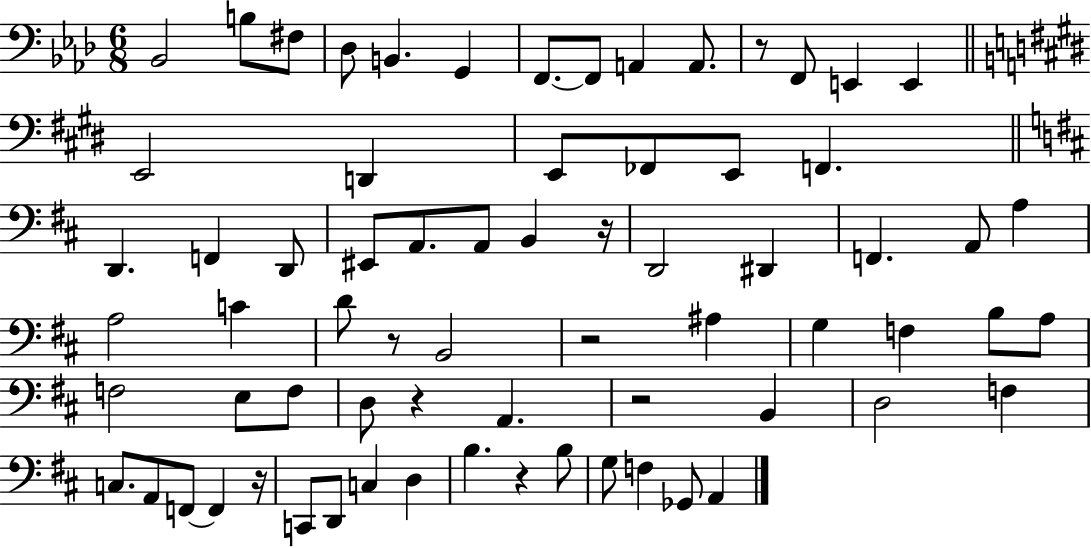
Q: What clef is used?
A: bass